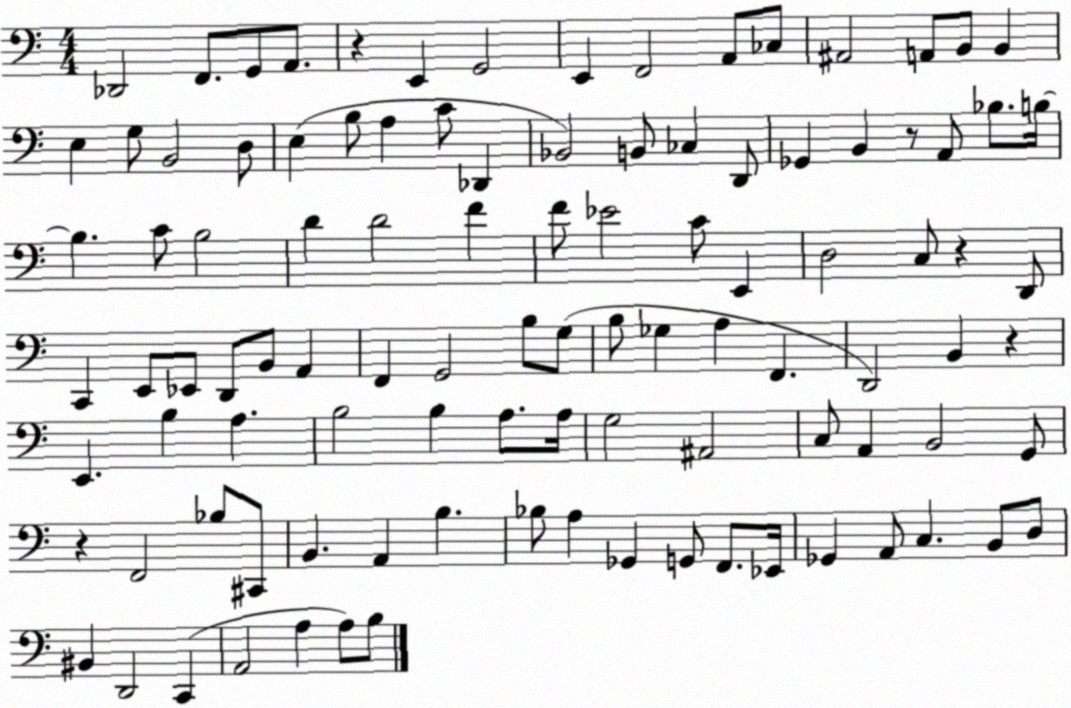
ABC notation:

X:1
T:
M:4/4
L:1/8
K:C clef=bass
_D,,4 F,,3/2 G,, A,,3/2 | z2 E,,2 G,,4 | E,,2 F,,4 A,, _C, | ^A,,4 =A,, B,, B,,2 |
E,2 G, B,,4 D, | (E,2 B, A,2 C _D,,2 | _B,,4) =B,, _C,2 D,, | _G,,2 B,,2 z A,, _B,3/2 =B,/2- |
B,3 C B,4 | D2 D4 F2 | F _E4 C =E,,2 | D,4 C, z2 D,, |
C,,2 E,, _E,, D,, B,, A,,2 | F,,2 G,,4 B, (G, | B, _G,2 A,2 F,,3 | D,,4) B,,2 z2 |
E,,3 B,2 A,3 | B,4 B,2 A,3/2 A,/2 | G,4 ^A,,4 | C, A,,2 B,,4 G,, |
z2 F,,4 _B, ^C,, | B,,3 A,,2 B,3 | _B, A,2 _G,,2 =G,, F,,3/2 _E,,/2 | _G,,2 A,, C,3 B,, D, |
^B,,2 D,,4 (C,,2 | A,,4 A,2 A,) B, |]